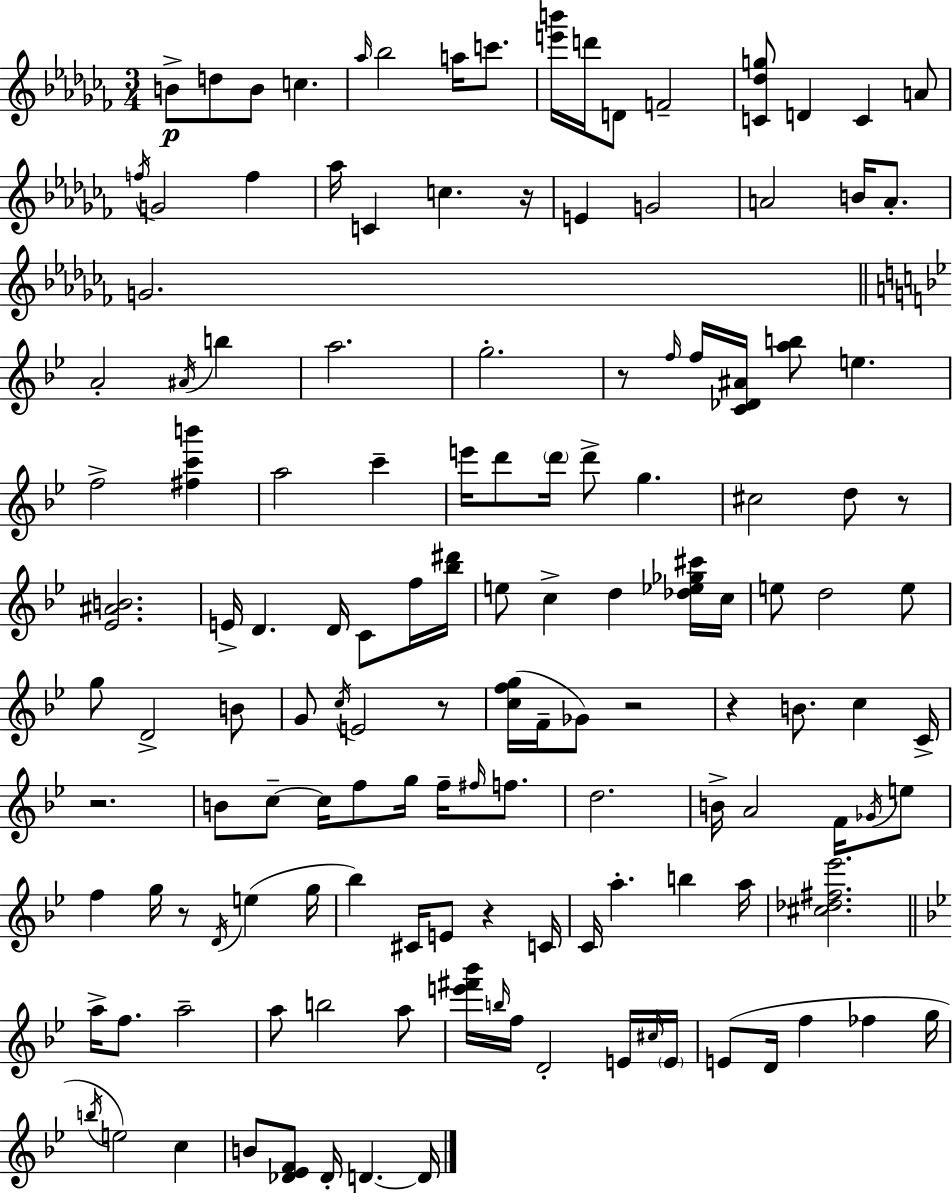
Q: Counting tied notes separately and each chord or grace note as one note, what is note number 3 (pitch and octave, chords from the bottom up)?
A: B4